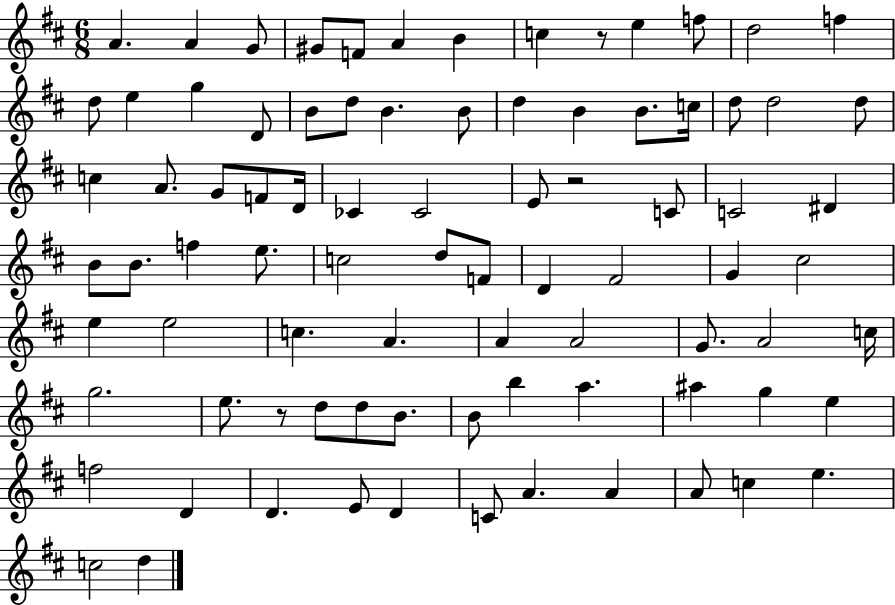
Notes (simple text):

A4/q. A4/q G4/e G#4/e F4/e A4/q B4/q C5/q R/e E5/q F5/e D5/h F5/q D5/e E5/q G5/q D4/e B4/e D5/e B4/q. B4/e D5/q B4/q B4/e. C5/s D5/e D5/h D5/e C5/q A4/e. G4/e F4/e D4/s Cb4/q Cb4/h E4/e R/h C4/e C4/h D#4/q B4/e B4/e. F5/q E5/e. C5/h D5/e F4/e D4/q F#4/h G4/q C#5/h E5/q E5/h C5/q. A4/q. A4/q A4/h G4/e. A4/h C5/s G5/h. E5/e. R/e D5/e D5/e B4/e. B4/e B5/q A5/q. A#5/q G5/q E5/q F5/h D4/q D4/q. E4/e D4/q C4/e A4/q. A4/q A4/e C5/q E5/q. C5/h D5/q